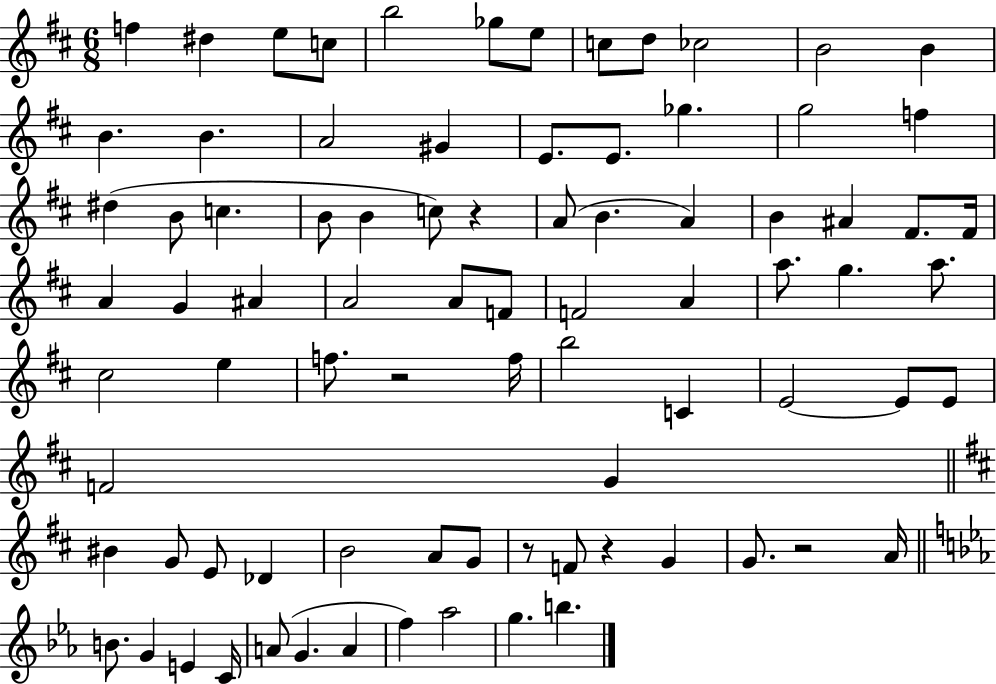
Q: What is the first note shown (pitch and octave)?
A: F5